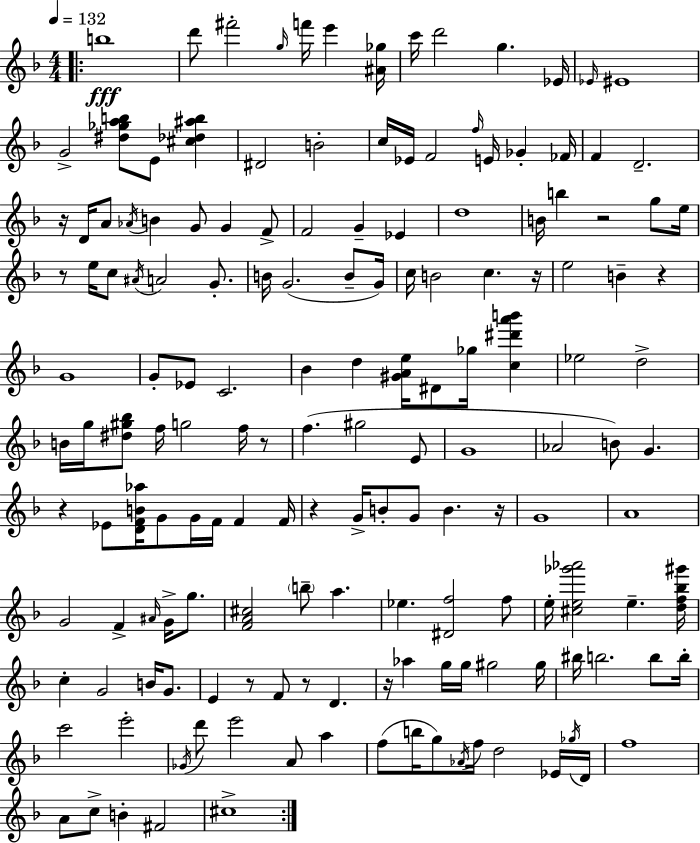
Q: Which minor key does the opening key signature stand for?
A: D minor